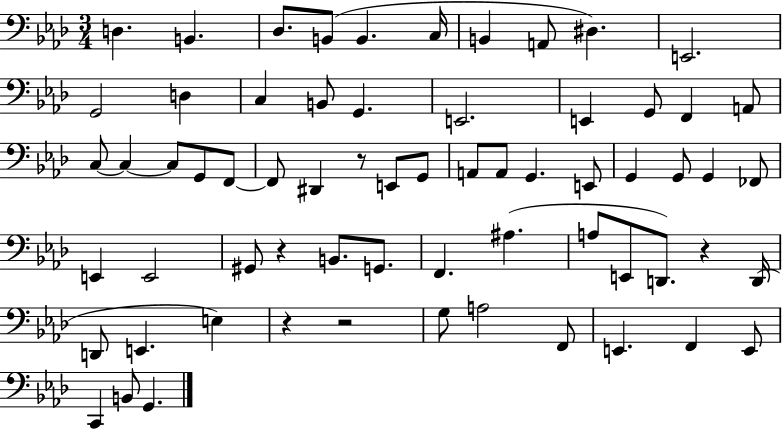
X:1
T:
M:3/4
L:1/8
K:Ab clef=bass
=D,3 =B,,3 | D,3/2 (=B,, =B,,3 C,/2 | =B,,2 =A,, ^D,3) | =E,,6 |
G,,4 =D,2 | C,2 =B,, G,,3 | =E,,6 | =E,,2 G,, F,,2 =A,, |
C,- C,2- C, G,, F,,- | F,, ^D,,2 z =E,, G,, | =A,, =A,, G,,3 =E,, | G,,2 G,, G,,2 _F,, |
=E,,2 =E,,4 | ^G,, z2 =B,,3/2 =G,,3/2 | F,,3 (^A,3 | =A, =E,, =D,,3/2) z2 (=D,,/2 |
=D,, =E,,3 =E,2) | z2 z4 | G, =A,4 F,, | =E,,3 F,,2 =E,, |
C,,2 =B,, G,,3 |]